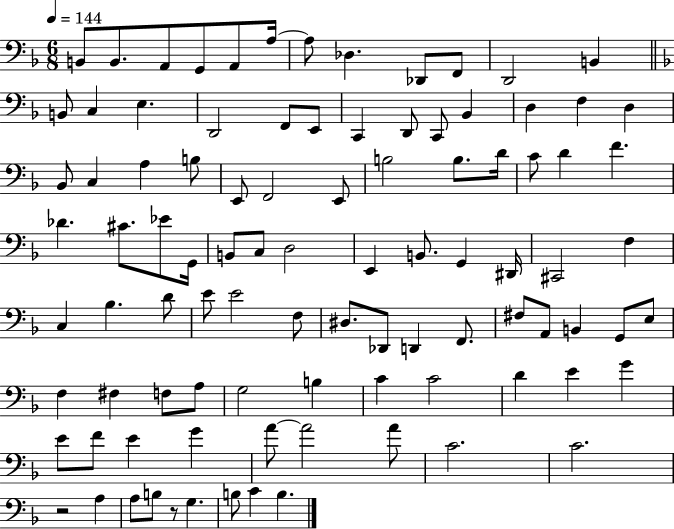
{
  \clef bass
  \numericTimeSignature
  \time 6/8
  \key f \major
  \tempo 4 = 144
  b,8 b,8. a,8 g,8 a,8 a16~ | a8 des4. des,8 f,8 | d,2 b,4 | \bar "||" \break \key f \major b,8 c4 e4. | d,2 f,8 e,8 | c,4 d,8 c,8 bes,4 | d4 f4 d4 | \break bes,8 c4 a4 b8 | e,8 f,2 e,8 | b2 b8. d'16 | c'8 d'4 f'4. | \break des'4. cis'8. ees'8 g,16 | b,8 c8 d2 | e,4 b,8. g,4 dis,16 | cis,2 f4 | \break c4 bes4. d'8 | e'8 e'2 f8 | dis8. des,8 d,4 f,8. | fis8 a,8 b,4 g,8 e8 | \break f4 fis4 f8 a8 | g2 b4 | c'4 c'2 | d'4 e'4 g'4 | \break e'8 f'8 e'4 g'4 | a'8~ a'2 a'8 | c'2. | c'2. | \break r2 a4 | a8 b8 r8 g4. | b8 c'4 b4. | \bar "|."
}